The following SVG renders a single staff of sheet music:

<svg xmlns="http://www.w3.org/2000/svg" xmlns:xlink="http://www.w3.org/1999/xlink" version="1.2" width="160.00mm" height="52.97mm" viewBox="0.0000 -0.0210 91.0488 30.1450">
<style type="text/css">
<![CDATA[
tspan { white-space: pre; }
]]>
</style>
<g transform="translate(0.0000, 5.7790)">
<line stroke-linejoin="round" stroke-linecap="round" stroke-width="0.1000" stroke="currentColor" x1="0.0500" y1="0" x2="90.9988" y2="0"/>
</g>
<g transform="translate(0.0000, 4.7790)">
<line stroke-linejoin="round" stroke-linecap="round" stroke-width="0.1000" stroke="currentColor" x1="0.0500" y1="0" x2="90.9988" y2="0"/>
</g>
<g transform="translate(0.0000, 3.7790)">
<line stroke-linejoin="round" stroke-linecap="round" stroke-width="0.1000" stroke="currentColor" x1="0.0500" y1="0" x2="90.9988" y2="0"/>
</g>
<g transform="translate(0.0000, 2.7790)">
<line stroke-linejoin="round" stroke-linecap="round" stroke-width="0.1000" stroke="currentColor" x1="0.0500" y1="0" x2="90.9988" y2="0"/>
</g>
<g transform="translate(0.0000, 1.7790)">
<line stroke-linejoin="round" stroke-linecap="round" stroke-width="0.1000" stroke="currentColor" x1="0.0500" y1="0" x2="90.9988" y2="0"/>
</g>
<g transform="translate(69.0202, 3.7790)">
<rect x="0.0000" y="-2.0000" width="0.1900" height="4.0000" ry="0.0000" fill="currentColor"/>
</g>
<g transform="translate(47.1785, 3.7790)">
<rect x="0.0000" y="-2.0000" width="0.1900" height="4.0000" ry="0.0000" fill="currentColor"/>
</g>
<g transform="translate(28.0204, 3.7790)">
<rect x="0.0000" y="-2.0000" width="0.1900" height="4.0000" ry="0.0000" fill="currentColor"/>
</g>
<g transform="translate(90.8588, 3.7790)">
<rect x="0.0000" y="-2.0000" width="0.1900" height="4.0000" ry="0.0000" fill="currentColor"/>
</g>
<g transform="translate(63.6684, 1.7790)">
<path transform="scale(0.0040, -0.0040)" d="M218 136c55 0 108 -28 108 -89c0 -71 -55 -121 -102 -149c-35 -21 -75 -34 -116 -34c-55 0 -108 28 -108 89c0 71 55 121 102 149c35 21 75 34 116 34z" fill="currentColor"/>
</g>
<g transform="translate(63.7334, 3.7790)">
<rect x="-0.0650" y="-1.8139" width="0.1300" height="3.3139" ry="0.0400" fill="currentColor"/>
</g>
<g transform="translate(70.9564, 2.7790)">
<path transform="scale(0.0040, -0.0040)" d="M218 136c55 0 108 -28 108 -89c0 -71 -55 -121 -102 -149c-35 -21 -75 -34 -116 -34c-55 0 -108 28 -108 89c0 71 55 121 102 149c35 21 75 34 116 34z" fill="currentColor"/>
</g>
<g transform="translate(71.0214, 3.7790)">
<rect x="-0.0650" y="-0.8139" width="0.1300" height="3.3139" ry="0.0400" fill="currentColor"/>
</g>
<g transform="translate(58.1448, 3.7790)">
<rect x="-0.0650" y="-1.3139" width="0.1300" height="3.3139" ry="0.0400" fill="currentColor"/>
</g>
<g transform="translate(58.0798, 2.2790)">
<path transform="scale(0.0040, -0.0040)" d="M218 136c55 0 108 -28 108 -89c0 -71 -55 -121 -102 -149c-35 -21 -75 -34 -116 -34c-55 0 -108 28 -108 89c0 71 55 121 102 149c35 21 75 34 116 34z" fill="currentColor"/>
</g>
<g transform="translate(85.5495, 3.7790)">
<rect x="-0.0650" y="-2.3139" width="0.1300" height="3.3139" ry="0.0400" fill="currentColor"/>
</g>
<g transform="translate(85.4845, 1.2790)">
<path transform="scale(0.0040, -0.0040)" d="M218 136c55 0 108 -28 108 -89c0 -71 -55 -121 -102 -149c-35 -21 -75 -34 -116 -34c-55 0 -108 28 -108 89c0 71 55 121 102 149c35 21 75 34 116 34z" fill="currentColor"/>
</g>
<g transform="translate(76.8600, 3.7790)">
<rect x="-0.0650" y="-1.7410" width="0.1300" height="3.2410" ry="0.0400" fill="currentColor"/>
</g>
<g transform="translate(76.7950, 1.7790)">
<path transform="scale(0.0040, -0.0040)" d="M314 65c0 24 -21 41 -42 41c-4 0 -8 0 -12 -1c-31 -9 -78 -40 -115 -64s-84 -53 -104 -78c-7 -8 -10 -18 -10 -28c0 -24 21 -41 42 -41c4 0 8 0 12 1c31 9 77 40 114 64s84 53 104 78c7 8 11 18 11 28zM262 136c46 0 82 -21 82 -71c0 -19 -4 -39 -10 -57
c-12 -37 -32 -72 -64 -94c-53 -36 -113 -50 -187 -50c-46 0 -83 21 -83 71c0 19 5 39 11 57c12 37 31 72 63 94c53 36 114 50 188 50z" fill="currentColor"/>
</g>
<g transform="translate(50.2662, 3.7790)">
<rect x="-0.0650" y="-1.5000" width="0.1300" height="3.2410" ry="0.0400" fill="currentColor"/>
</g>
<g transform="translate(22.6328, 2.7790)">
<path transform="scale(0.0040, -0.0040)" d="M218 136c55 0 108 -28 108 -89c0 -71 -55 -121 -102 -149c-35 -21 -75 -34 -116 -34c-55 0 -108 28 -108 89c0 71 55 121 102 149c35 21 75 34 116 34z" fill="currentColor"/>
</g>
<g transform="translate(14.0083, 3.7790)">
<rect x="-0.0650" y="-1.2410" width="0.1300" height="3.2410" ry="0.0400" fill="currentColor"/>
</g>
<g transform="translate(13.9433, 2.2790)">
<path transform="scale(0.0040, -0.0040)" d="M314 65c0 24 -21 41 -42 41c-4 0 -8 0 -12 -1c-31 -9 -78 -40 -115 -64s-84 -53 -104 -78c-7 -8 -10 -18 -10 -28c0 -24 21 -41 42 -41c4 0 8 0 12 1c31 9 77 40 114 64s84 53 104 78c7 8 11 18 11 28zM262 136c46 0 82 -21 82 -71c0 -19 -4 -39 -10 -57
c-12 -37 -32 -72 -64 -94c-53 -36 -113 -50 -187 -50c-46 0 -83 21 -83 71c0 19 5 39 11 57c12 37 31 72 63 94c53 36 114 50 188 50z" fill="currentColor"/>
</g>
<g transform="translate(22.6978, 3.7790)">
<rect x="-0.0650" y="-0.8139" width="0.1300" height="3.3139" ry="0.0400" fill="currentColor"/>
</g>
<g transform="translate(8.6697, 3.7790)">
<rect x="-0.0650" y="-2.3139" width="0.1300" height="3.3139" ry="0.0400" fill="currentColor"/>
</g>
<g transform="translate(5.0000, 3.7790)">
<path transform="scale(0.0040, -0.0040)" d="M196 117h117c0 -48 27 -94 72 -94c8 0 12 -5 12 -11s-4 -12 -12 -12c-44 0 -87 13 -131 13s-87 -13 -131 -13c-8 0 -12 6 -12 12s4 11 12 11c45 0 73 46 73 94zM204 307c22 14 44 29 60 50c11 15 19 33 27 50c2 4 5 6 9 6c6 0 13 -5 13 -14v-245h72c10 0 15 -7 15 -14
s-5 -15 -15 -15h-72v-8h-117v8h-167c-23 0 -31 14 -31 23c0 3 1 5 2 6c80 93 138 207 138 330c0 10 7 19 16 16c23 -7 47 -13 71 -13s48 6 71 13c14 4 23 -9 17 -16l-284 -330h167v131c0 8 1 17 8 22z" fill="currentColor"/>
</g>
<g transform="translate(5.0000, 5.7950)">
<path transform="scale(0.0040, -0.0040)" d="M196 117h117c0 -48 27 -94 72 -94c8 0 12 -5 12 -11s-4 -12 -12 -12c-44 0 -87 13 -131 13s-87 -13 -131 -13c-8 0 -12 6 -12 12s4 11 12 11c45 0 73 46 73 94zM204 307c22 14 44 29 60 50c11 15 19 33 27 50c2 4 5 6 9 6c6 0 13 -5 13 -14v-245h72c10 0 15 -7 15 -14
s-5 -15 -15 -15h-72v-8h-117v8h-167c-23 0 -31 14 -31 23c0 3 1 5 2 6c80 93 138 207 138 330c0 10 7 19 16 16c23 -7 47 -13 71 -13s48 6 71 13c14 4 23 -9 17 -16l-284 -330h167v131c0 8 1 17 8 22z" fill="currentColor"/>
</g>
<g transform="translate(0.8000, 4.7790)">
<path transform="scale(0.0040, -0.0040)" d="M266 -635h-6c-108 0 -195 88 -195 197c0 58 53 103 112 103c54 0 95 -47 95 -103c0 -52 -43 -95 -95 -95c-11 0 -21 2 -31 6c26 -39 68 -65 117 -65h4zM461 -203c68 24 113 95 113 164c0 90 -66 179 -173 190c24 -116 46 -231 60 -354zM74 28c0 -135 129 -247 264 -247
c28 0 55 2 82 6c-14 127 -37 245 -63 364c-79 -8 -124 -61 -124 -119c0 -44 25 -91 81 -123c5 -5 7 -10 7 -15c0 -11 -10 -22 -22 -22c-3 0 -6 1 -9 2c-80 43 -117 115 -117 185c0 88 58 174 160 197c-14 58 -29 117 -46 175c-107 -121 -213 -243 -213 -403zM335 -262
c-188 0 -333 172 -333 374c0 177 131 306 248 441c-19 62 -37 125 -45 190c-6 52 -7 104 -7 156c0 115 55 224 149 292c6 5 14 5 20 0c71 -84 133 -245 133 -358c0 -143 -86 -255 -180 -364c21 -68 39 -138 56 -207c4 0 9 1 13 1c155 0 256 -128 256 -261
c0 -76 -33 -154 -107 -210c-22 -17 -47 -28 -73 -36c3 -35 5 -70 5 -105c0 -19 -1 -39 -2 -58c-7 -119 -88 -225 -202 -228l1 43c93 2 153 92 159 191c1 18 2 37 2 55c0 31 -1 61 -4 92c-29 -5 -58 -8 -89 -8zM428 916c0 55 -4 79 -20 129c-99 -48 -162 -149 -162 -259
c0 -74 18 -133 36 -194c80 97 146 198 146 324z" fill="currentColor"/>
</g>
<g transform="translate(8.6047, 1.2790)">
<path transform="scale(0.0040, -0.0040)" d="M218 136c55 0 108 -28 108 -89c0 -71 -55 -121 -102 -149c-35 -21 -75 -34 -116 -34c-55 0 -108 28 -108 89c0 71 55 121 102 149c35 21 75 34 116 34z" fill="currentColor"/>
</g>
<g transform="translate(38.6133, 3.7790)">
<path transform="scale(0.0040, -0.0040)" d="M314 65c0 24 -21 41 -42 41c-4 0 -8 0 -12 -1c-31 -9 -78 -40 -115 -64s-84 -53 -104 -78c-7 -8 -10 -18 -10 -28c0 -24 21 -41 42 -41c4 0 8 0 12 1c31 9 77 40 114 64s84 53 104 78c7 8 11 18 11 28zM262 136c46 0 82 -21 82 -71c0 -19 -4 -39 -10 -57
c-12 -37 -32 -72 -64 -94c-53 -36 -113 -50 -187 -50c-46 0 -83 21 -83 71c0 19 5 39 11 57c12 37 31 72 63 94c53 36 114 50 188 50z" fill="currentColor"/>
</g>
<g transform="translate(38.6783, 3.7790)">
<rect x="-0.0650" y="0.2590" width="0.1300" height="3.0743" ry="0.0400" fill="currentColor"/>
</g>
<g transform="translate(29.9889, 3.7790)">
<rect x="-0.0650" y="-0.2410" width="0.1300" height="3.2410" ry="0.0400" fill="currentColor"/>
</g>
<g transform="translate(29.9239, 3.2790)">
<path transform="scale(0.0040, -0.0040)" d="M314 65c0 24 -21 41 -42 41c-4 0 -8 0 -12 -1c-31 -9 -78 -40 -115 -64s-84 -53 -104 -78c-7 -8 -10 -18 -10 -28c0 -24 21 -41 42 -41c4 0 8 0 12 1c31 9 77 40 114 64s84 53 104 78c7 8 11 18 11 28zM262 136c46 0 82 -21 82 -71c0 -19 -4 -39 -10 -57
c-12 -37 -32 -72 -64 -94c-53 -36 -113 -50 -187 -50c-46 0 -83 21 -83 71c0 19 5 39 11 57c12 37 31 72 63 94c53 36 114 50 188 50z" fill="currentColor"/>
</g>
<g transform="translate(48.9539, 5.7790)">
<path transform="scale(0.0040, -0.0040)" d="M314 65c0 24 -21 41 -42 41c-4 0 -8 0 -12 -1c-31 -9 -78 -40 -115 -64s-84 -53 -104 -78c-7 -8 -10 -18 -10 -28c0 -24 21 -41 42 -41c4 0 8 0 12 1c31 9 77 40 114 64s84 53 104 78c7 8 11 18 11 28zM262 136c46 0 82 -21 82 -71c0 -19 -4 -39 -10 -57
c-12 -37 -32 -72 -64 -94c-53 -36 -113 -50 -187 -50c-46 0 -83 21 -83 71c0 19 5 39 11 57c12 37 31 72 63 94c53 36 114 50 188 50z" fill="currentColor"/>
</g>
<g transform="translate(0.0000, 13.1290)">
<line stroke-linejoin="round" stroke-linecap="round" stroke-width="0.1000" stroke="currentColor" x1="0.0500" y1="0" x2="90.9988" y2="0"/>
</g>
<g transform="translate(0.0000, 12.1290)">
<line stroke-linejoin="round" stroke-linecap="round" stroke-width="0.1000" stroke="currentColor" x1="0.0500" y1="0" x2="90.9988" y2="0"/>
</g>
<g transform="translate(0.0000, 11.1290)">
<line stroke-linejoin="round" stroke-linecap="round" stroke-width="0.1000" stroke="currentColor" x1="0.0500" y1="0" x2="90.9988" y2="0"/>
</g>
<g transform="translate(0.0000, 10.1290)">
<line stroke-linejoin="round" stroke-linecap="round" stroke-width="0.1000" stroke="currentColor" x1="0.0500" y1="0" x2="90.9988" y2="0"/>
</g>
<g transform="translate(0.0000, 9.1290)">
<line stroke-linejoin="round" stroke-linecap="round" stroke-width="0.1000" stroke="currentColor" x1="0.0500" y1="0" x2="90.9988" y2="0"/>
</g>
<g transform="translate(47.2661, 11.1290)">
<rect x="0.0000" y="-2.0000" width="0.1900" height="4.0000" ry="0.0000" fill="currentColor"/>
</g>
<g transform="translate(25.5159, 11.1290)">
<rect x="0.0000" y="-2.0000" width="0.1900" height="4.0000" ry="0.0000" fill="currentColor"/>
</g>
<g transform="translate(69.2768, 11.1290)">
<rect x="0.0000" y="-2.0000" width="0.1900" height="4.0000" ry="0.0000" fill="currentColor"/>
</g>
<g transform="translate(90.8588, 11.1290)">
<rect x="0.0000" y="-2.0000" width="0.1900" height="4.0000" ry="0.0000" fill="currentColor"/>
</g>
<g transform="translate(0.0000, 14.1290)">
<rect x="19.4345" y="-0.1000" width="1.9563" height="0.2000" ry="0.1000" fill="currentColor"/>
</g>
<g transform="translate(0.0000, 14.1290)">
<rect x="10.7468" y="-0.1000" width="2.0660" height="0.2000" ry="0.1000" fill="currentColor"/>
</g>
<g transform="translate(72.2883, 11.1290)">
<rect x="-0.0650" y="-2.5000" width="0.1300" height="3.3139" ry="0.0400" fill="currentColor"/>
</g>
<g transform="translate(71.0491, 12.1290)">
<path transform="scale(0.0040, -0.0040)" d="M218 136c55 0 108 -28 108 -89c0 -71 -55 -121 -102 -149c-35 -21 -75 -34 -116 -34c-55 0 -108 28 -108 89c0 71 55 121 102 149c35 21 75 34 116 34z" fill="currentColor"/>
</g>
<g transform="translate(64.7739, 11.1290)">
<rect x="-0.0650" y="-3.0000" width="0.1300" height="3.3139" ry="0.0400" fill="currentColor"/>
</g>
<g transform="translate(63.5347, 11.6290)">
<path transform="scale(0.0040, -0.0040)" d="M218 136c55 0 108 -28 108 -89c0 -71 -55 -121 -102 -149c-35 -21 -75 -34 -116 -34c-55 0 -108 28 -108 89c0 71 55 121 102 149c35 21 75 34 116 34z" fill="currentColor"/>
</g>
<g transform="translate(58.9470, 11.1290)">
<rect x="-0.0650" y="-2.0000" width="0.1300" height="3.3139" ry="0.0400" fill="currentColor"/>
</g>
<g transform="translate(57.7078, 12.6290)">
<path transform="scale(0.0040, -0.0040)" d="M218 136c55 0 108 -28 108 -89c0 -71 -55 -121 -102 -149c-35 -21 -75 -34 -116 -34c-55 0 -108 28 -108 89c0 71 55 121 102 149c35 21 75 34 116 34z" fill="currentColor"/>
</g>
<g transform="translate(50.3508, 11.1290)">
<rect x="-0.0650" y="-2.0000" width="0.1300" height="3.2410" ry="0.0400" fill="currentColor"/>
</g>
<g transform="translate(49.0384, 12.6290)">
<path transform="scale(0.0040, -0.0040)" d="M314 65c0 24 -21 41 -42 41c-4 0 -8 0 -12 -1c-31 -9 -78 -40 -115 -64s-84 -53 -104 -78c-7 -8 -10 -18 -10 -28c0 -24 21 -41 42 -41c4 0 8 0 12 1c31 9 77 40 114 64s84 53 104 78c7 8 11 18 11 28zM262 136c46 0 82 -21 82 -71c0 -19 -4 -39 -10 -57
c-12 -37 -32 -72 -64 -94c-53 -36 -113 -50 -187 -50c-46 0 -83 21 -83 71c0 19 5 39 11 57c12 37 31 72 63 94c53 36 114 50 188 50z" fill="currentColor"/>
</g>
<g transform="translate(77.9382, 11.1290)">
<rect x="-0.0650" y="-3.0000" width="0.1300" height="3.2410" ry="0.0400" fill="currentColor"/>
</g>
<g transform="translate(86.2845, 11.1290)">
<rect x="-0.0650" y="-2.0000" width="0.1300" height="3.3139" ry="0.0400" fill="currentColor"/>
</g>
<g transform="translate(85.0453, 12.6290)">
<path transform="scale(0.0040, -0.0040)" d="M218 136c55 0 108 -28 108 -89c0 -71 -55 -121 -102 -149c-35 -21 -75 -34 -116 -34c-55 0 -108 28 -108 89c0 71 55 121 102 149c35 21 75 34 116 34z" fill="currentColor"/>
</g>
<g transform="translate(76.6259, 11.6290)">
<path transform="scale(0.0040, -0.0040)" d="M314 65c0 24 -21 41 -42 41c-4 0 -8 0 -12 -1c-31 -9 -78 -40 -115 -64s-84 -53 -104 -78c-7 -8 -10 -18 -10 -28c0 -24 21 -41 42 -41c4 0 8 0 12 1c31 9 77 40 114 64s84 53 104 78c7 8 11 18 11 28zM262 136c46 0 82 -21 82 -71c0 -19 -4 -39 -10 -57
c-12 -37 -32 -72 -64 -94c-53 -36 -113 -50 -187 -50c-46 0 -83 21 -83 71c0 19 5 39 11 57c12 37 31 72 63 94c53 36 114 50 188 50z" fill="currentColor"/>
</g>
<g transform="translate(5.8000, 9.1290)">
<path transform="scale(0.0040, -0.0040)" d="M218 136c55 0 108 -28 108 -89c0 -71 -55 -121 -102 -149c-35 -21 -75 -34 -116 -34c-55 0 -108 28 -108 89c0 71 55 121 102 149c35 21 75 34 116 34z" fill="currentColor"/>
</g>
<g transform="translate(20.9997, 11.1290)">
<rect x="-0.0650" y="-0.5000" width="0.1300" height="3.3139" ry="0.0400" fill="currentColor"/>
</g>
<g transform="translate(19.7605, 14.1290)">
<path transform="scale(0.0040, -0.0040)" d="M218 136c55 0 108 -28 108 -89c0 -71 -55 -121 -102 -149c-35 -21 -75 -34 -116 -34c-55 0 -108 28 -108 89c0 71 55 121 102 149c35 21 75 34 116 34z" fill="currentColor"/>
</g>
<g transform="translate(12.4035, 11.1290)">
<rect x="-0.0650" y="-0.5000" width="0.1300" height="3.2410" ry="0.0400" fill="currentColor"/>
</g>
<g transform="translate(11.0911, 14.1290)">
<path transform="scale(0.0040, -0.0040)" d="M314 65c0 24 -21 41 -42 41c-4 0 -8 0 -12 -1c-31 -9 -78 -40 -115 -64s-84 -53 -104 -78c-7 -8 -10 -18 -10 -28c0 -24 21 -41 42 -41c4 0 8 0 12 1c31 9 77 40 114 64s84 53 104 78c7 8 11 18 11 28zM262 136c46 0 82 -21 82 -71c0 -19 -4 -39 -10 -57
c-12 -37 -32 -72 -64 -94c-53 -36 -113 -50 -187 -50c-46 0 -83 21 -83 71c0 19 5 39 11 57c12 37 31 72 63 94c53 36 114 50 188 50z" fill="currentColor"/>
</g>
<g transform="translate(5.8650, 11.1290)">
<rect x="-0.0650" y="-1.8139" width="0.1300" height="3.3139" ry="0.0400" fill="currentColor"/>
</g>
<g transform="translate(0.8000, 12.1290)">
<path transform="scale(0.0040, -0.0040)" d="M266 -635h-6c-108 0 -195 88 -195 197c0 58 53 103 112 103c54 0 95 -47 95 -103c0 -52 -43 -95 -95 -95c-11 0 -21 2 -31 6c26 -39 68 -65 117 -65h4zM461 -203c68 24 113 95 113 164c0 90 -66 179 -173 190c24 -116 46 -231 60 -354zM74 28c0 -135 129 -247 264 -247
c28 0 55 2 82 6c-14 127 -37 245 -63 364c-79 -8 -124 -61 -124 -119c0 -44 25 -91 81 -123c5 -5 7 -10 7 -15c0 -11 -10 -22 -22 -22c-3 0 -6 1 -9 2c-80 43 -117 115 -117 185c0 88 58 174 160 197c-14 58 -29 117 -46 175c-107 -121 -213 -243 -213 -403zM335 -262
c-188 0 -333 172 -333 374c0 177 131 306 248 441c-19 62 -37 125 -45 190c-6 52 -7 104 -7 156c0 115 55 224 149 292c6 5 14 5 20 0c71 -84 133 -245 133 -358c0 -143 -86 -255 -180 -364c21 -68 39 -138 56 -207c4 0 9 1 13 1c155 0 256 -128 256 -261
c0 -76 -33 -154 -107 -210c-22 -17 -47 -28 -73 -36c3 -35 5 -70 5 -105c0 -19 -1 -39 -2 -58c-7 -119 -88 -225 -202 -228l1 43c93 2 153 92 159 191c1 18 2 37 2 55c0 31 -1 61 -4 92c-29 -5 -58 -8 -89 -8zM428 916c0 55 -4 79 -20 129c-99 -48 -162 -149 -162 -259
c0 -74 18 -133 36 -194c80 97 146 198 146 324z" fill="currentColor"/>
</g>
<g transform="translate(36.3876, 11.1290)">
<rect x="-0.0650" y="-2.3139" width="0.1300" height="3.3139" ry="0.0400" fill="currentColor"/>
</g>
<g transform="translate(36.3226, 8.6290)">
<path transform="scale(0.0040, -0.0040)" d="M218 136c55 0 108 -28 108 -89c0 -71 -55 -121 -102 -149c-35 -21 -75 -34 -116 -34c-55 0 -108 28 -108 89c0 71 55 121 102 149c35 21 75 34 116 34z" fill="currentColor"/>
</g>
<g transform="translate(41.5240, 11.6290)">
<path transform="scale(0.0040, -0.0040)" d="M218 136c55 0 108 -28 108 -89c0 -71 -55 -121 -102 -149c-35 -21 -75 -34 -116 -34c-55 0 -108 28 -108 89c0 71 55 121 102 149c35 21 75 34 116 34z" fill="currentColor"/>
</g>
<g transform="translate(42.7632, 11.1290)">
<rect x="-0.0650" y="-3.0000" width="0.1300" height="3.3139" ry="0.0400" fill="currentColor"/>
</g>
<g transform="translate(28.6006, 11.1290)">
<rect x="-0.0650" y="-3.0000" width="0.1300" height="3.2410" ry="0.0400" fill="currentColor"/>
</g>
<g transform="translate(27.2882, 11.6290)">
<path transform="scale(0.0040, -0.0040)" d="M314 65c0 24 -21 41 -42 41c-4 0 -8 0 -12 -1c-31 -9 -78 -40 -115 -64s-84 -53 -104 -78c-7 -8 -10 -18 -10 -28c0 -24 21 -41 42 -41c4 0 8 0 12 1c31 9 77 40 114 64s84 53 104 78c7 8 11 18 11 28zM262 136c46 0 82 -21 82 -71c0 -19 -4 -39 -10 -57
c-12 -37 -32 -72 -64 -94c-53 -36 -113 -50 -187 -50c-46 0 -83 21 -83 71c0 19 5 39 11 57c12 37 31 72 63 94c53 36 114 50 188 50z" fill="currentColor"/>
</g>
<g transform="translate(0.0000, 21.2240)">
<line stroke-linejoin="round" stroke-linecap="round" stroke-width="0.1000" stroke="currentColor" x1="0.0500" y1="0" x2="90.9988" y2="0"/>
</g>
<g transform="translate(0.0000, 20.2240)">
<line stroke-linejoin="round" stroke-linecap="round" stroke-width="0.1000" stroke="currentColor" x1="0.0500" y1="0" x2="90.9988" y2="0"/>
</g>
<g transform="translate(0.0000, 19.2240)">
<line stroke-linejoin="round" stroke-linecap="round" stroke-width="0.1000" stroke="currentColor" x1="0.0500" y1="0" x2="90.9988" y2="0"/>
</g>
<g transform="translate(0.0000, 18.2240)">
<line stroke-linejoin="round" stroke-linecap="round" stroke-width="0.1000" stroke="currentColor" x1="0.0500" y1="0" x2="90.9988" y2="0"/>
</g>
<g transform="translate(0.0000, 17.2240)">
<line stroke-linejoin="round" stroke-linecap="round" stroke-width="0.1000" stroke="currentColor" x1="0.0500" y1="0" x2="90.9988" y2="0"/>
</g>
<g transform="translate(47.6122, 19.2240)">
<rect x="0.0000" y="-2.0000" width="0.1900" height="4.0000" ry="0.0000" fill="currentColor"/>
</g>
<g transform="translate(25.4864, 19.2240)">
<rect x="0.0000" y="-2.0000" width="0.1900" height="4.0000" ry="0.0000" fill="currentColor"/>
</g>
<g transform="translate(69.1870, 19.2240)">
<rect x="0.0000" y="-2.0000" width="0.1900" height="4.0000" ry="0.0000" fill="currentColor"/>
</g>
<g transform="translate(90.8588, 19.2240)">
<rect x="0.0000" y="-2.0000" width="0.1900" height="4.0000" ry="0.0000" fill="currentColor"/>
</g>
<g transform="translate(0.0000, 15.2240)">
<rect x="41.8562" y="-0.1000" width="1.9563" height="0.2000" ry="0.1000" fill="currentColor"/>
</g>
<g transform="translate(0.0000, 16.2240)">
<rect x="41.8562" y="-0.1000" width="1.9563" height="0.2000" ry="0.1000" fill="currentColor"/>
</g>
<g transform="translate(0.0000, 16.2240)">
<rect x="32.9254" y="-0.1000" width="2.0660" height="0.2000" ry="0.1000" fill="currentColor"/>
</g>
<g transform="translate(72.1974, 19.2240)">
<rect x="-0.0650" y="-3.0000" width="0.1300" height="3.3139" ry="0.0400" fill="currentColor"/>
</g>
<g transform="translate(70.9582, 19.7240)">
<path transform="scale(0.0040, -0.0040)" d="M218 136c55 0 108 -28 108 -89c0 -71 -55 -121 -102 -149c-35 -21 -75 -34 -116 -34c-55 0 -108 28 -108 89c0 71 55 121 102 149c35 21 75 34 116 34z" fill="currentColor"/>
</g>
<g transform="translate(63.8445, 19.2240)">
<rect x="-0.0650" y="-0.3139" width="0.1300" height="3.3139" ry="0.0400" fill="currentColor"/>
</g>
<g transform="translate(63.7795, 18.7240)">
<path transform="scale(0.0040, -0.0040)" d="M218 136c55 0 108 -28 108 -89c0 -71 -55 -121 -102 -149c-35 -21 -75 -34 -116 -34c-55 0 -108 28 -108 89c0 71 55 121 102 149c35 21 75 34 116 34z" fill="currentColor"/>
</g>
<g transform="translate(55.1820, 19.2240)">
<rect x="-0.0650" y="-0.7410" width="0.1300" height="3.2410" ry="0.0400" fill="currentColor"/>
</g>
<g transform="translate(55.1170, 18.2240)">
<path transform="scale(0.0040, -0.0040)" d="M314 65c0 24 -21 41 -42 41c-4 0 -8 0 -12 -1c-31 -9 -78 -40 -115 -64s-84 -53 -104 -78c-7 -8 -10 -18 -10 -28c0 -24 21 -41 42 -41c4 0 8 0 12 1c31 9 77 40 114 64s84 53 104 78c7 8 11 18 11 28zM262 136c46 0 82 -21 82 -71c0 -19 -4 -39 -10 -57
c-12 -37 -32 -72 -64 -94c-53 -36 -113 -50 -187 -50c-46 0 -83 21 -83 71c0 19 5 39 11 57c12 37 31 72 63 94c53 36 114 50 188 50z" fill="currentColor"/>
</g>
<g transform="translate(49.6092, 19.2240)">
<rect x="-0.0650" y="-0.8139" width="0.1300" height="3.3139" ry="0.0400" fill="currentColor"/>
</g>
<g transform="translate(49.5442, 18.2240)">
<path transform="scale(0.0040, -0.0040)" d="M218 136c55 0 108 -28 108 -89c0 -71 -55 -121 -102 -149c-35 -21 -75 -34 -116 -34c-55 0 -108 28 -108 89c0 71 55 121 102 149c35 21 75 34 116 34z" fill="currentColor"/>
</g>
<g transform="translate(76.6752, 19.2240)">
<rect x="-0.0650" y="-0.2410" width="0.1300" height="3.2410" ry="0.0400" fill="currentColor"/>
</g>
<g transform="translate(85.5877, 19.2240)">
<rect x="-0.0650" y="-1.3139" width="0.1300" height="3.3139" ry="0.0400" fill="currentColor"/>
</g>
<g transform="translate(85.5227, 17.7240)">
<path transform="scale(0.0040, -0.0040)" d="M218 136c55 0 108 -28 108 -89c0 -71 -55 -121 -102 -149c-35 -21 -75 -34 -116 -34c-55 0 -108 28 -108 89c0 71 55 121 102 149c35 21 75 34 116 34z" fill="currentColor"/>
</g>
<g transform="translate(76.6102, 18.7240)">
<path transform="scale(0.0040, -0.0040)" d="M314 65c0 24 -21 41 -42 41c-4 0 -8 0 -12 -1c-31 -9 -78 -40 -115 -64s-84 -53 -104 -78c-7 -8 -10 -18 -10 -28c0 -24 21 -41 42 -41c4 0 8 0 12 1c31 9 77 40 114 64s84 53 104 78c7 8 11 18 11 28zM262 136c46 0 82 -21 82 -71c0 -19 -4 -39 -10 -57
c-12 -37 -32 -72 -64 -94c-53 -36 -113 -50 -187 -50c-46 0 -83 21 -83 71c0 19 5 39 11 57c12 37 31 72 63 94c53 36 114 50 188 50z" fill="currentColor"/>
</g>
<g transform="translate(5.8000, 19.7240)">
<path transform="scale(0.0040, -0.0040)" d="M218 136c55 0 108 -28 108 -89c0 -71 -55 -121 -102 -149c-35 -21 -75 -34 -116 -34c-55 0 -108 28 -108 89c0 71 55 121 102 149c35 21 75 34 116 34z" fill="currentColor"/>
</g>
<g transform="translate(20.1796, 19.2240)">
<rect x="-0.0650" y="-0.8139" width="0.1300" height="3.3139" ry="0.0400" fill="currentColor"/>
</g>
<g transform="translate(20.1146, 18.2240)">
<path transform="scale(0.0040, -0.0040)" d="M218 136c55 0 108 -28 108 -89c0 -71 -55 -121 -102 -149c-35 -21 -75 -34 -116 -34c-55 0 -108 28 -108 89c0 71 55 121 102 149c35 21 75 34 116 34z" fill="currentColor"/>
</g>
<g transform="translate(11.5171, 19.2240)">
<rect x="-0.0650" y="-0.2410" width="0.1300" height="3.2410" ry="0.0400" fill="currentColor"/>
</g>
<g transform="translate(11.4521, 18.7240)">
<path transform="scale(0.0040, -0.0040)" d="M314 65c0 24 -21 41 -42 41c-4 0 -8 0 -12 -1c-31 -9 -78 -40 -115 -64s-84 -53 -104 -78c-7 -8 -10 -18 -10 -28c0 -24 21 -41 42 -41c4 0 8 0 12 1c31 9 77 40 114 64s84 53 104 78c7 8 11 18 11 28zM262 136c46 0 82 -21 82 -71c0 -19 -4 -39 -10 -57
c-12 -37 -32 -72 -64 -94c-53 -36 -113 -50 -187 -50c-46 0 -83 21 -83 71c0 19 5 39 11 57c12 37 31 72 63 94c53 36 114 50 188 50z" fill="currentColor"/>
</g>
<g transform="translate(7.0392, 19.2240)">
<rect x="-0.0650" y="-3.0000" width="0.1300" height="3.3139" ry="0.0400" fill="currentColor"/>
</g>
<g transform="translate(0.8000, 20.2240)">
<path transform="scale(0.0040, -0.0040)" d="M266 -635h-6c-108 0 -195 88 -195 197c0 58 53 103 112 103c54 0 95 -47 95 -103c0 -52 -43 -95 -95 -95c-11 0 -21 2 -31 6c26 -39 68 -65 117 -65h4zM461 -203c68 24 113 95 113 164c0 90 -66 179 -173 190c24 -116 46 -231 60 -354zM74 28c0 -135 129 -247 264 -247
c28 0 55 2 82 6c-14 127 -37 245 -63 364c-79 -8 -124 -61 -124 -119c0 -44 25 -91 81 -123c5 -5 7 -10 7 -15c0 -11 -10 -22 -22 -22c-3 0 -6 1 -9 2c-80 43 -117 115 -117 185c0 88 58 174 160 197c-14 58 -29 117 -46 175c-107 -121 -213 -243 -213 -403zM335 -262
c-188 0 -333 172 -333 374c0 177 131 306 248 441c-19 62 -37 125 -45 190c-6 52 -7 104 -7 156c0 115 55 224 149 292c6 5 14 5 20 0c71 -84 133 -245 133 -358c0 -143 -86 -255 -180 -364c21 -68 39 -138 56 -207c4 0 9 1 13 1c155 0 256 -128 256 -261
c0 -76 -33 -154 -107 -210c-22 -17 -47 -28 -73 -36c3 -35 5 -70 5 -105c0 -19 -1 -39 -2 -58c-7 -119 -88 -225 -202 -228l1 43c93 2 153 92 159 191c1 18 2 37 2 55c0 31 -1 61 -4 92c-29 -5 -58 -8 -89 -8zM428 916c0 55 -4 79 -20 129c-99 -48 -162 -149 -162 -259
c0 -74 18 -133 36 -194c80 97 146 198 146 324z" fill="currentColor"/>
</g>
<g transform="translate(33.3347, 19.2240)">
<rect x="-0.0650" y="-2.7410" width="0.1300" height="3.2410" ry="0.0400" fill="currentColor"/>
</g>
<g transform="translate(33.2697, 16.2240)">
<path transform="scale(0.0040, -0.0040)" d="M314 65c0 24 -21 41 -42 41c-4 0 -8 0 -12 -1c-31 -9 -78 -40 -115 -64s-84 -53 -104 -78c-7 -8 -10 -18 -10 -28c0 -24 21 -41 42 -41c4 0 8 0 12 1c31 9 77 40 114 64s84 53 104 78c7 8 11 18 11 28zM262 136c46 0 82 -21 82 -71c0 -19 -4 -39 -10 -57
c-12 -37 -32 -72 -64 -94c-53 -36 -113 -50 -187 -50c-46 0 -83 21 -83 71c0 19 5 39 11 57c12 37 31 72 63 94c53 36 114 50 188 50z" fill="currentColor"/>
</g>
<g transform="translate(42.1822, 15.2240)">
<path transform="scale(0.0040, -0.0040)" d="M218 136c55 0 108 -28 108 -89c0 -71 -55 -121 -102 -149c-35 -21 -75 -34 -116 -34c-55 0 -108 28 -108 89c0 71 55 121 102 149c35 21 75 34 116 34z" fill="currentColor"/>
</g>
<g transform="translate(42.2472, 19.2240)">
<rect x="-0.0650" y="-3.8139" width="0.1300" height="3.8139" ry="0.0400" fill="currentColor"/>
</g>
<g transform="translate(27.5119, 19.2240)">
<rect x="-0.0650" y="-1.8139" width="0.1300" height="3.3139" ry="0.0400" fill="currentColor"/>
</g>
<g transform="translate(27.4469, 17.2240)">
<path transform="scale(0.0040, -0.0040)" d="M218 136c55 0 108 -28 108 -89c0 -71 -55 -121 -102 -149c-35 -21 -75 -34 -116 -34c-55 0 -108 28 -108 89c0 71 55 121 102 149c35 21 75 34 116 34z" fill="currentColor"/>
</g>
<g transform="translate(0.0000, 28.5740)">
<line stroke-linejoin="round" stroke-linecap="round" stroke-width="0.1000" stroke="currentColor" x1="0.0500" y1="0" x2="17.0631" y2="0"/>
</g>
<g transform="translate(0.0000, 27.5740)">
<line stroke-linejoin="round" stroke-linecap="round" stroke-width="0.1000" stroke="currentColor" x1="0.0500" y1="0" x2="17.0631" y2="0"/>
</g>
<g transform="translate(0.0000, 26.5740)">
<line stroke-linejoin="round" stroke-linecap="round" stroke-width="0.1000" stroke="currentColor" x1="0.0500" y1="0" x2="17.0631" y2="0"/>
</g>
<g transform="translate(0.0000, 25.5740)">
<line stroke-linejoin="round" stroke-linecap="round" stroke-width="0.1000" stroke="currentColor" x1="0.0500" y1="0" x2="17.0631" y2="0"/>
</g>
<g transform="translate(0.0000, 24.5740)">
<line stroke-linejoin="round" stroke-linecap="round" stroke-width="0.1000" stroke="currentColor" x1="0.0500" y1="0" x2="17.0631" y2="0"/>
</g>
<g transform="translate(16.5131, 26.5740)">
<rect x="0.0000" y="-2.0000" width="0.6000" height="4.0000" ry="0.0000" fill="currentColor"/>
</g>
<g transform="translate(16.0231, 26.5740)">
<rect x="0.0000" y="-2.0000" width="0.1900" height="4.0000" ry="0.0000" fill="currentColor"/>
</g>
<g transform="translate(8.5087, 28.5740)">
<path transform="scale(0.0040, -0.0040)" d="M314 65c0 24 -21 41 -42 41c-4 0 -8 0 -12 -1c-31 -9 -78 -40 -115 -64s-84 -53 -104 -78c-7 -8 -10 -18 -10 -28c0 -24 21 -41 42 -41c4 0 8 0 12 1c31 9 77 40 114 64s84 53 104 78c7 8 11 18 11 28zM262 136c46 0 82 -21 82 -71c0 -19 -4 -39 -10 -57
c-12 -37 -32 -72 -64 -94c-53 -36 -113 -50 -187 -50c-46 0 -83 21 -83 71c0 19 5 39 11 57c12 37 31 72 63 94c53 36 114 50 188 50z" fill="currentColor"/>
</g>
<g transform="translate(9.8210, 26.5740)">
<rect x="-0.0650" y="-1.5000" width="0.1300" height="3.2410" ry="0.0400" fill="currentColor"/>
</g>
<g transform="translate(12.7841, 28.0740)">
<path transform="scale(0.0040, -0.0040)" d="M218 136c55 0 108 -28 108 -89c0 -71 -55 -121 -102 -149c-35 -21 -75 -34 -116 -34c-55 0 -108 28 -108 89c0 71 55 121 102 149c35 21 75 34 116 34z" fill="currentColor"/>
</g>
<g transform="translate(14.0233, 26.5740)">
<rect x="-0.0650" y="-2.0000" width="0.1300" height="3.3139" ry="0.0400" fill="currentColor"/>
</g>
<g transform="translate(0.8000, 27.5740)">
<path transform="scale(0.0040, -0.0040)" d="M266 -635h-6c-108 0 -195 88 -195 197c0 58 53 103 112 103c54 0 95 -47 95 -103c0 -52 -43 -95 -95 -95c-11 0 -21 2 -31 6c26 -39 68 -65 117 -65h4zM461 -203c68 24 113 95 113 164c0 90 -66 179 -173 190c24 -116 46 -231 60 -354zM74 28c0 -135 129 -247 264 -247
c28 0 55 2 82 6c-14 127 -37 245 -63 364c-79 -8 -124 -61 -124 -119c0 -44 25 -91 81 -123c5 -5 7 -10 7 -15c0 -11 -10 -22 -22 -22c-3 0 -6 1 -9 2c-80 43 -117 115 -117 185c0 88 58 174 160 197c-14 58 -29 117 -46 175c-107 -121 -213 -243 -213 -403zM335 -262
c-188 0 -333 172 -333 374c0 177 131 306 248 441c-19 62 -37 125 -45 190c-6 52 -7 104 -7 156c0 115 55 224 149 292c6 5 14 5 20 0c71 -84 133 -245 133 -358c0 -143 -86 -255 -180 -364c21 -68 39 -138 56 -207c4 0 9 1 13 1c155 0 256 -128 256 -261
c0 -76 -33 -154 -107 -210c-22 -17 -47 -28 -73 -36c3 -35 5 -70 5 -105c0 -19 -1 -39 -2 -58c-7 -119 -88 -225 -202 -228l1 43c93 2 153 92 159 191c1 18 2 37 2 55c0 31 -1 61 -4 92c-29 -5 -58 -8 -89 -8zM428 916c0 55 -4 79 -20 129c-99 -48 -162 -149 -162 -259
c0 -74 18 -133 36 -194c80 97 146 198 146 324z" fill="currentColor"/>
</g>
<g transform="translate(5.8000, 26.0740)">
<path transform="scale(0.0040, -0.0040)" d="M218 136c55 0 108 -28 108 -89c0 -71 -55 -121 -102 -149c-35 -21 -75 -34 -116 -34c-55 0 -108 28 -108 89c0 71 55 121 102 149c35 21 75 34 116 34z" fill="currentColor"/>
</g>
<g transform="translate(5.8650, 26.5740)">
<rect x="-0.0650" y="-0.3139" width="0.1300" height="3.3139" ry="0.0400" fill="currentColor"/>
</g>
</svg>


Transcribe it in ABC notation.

X:1
T:
M:4/4
L:1/8
K:C
g2 e4 d2 | c4 B4 | E4 e2 f2 | d2 f4 g2 |
f2 C4 C2 | A4 g2 A2 | F4 F2 A2 | G2 A4 F2 |
A2 c4 d2 | f2 a4 c'2 | d2 d4 c2 | A2 c4 e2 |
c2 E4 F2 |]